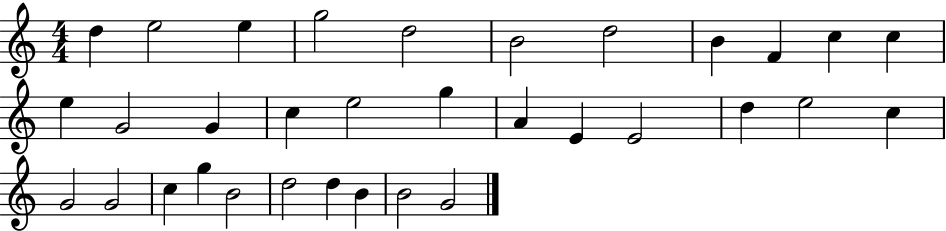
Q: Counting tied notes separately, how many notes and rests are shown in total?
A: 33